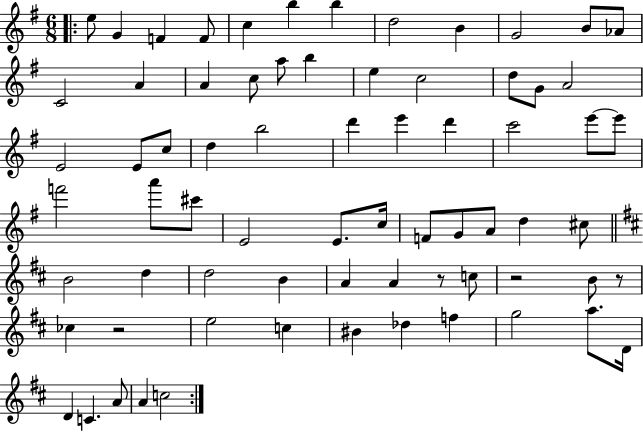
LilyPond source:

{
  \clef treble
  \numericTimeSignature
  \time 6/8
  \key g \major
  \repeat volta 2 { \bar ".|:" e''8 g'4 f'4 f'8 | c''4 b''4 b''4 | d''2 b'4 | g'2 b'8 aes'8 | \break c'2 a'4 | a'4 c''8 a''8 b''4 | e''4 c''2 | d''8 g'8 a'2 | \break e'2 e'8 c''8 | d''4 b''2 | d'''4 e'''4 d'''4 | c'''2 e'''8~ e'''8 | \break f'''2 a'''8 cis'''8 | e'2 e'8. c''16 | f'8 g'8 a'8 d''4 cis''8 | \bar "||" \break \key d \major b'2 d''4 | d''2 b'4 | a'4 a'4 r8 c''8 | r2 b'8 r8 | \break ces''4 r2 | e''2 c''4 | bis'4 des''4 f''4 | g''2 a''8. d'16 | \break d'4 c'4. a'8 | a'4 c''2 | }
}